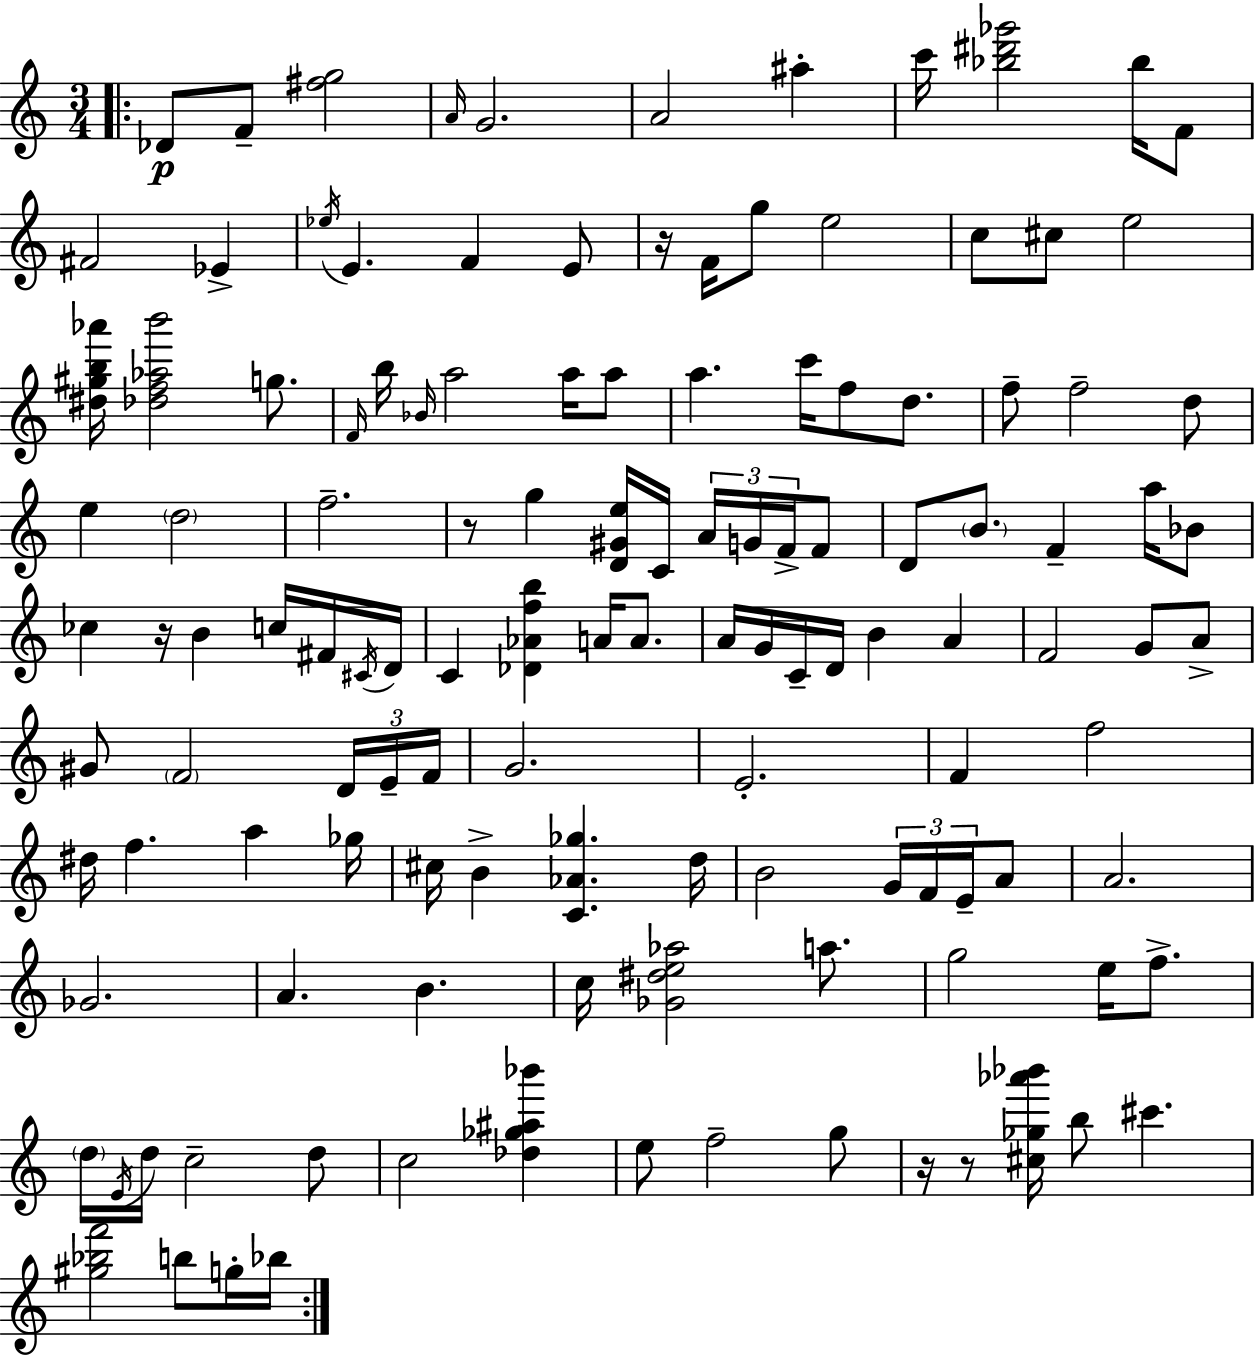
X:1
T:
M:3/4
L:1/8
K:C
|: !p!_D !tenuto!F [^fg]4 | {A/2} G6 | A4 .^a2 | c'/2 [_b^d'_g']4 _b/2 F |
^F4 !accent!_E2 | {/_e/2} =E3 F2 =E | z/2 F/2 g e4 | c ^c e4 |
[^d^gb_a']/2 [_df_ab']4 =g3/2 | {F/2} b/2 {_B/2} a4 a/2 a | a3 c'/2 f d3/2 | !tenuto!f !tenuto!f4 d |
e2 d4 | !tenuto!f6 | z g2 [D^Ge]/2 C/2 (3A/2 =G/2 !accent!F/2 F | D B3/2 !tenuto!F2 a/2 _B |
_c2 z/2 B2 =c/2 ^F/2 {/^C/2} D/2 | C2 [_D_Afb]2 =A/2 =A3/2 | A/2 G/2 !tenuto!C/2 D/2 B2 A2 | F4 G !accent!A |
^G F4 (3D/2 !tenuto!E/2 F/2 | G6 | .E6 | F2 f4 |
^d/2 f3 a2 _g/2 | ^c/2 !accent!B2 [=C_A_g]3 d/2 | B4 (3G/2 F/2 !tenuto!E/2 A | A6 |
_G6 | A3 B3 | c/2 [_G^de_a]4 =a3/2 | g4 e/2 !accent!f3/2 |
d/2 {/E/2} d/2 !tenuto!c4 d | c4 [_d_g^a_b']2 | e !tenuto!f4 g | z/2 z [^c_g_a'_b']/2 =b ^c'3 |
[^g_bf']4 =b .=g/2 _b/2 :|